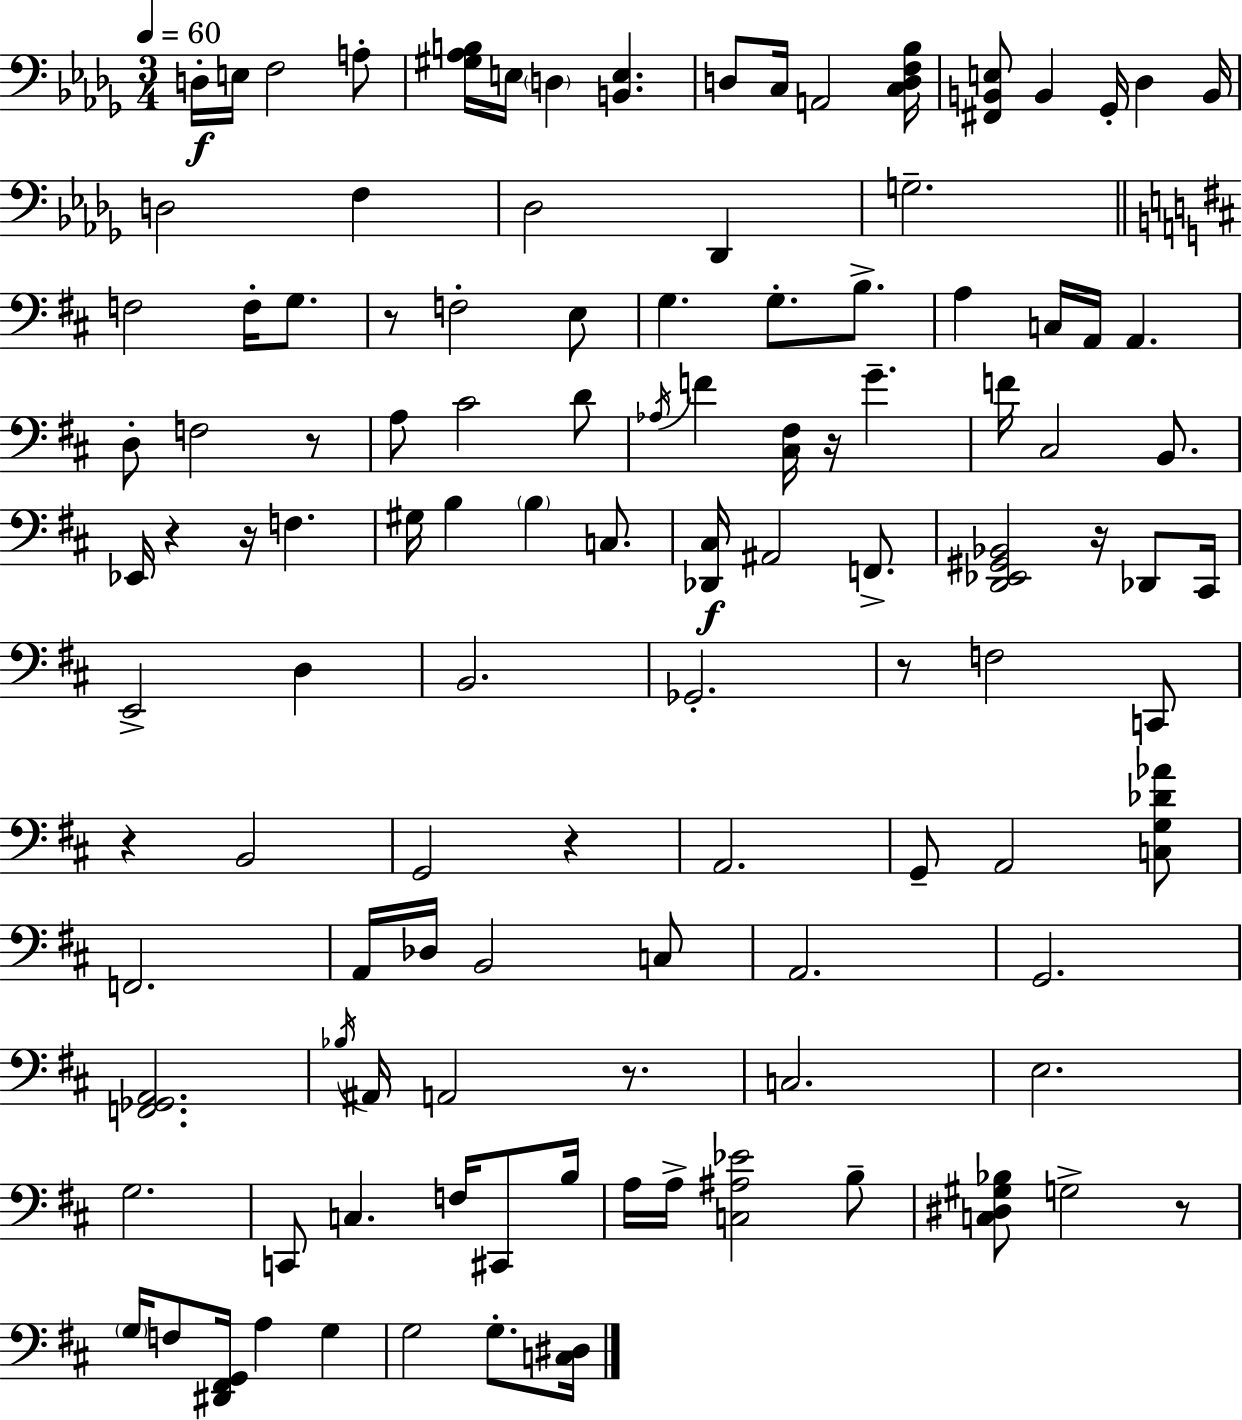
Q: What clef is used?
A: bass